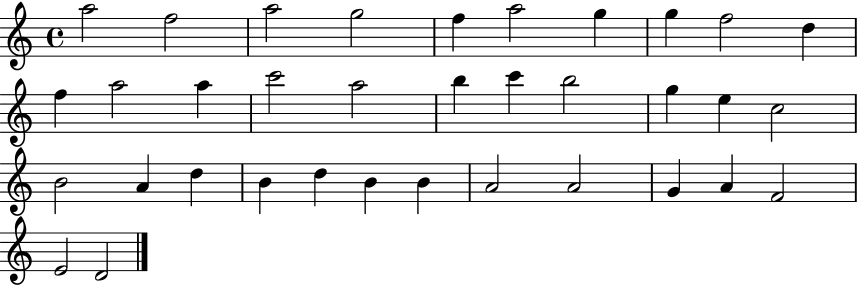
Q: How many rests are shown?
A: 0